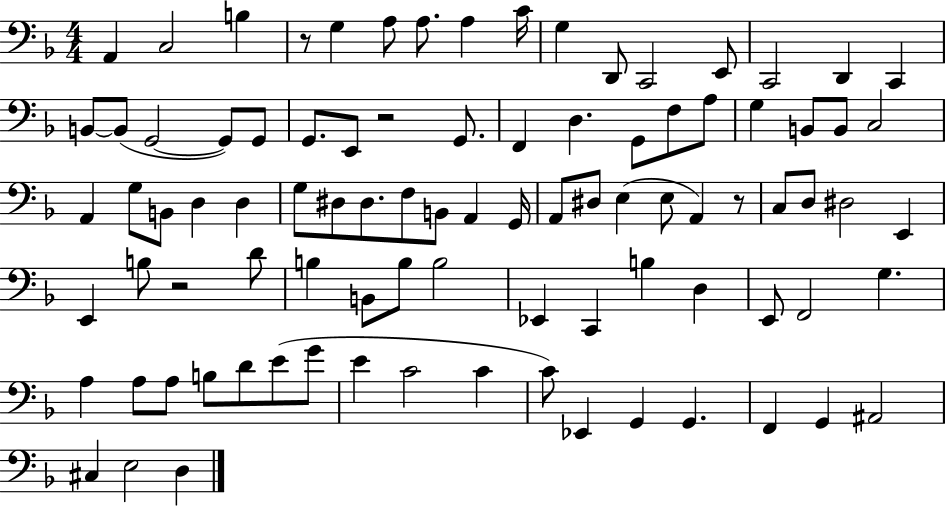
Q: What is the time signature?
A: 4/4